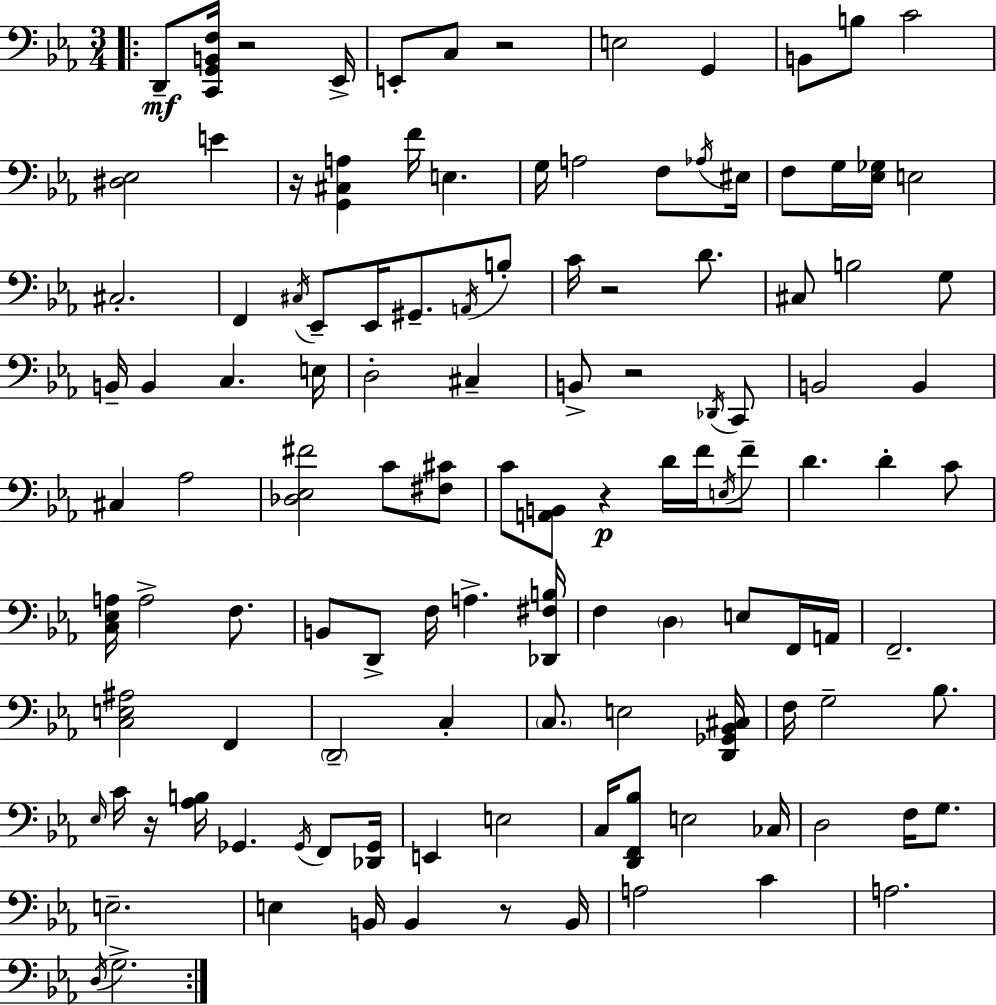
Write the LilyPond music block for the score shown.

{
  \clef bass
  \numericTimeSignature
  \time 3/4
  \key ees \major
  \repeat volta 2 { \bar ".|:" d,8--\mf <c, g, b, f>16 r2 ees,16-> | e,8-. c8 r2 | e2 g,4 | b,8 b8 c'2 | \break <dis ees>2 e'4 | r16 <g, cis a>4 f'16 e4. | g16 a2 f8 \acciaccatura { aes16 } eis16 | f8 g16 <ees ges>16 e2 | \break cis2.-. | f,4 \acciaccatura { cis16 } ees,8-- ees,16 gis,8.-- \acciaccatura { a,16 } b8-. | c'16 r2 d'8. | cis8 b2 g8 | \break b,16-- b,4 c4. e16 | d2-. cis4-- | b,8-> r2 \acciaccatura { des,16 } c,8 | b,2 b,4 | \break cis4 aes2 | <des ees fis'>2 c'8 <fis cis'>8 | c'8 <a, b,>8 r4\p d'16 f'16 \acciaccatura { e16 } f'8-- | d'4. d'4-. c'8 | \break <c ees a>16 a2-> f8. | b,8 d,8-> f16 a4.-> <des, fis b>16 | f4 \parenthesize d4 e8 f,16 a,16 | f,2.-- | \break <c e ais>2 f,4 | \parenthesize d,2-- c4-. | \parenthesize c8. e2 <d, ges, bes, cis>16 | f16 g2-- bes8. | \break \grace { ees16 } c'16 r16 <aes b>16 ges,4. \acciaccatura { ges,16 } f,8 <des, ges,>16 | e,4 e2 | c16 <d, f, bes>8 e2 ces16 | d2 f16 g8. | \break e2.-- | e4 b,16 b,4 r8 b,16 | a2 c'4 | a2. | \break \acciaccatura { d16 } g2.-> | }
}